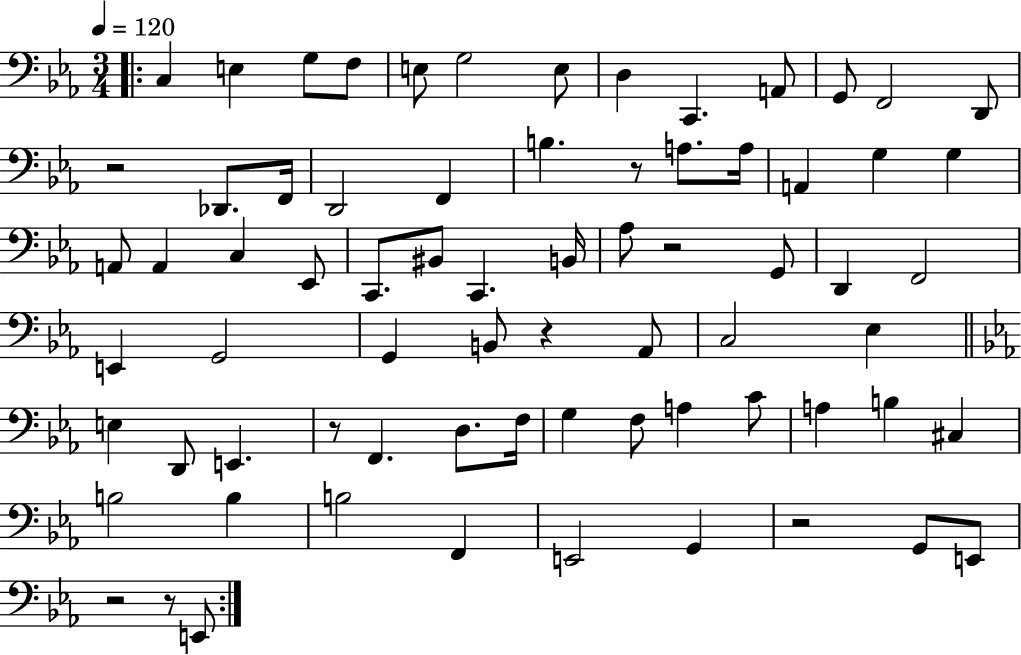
X:1
T:
M:3/4
L:1/8
Q:1/4=120
K:Eb clef=bass
|: C,2 =E,2 G, F, | =E, G,4 =E, | D,2 C,,3 =A,, | G,, F,,4 D,, |
z4 _D,,3/2 F,,/2 | D,,4 F,,2 | =B,3 z =A,3/2 =A,/2 | =A,,2 G,2 G,2 |
=A,, =A,,2 C,2 E,, | C,,3/2 ^B,, C,,3 =B,,/2 | A, z4 G,, | D,,2 F,,4 |
=E,,2 G,,4 | G,,2 =B,, z2 A,, | C,4 E,2 ||
K:Cm clef=bass
=E,2 D,, =E,,3 | z F,,3 D,3/2 F,/2 | G,2 F, =A,2 C | =A,2 =B,2 ^C,2 |
=B,4 =B,2 | =B,4 F,,2 | =E,,4 G,,2 | z4 G,, =E,, |
z4 z =E,, :|